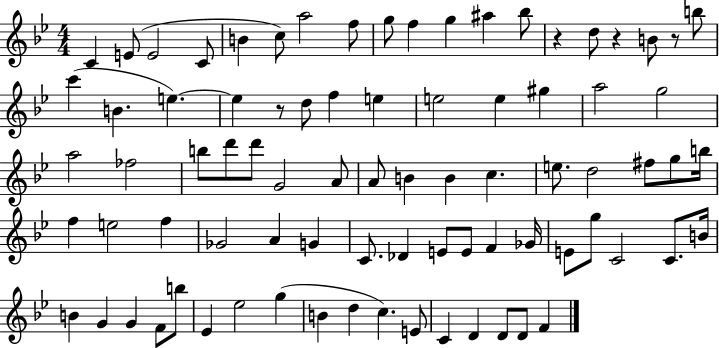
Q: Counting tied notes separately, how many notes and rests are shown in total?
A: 82